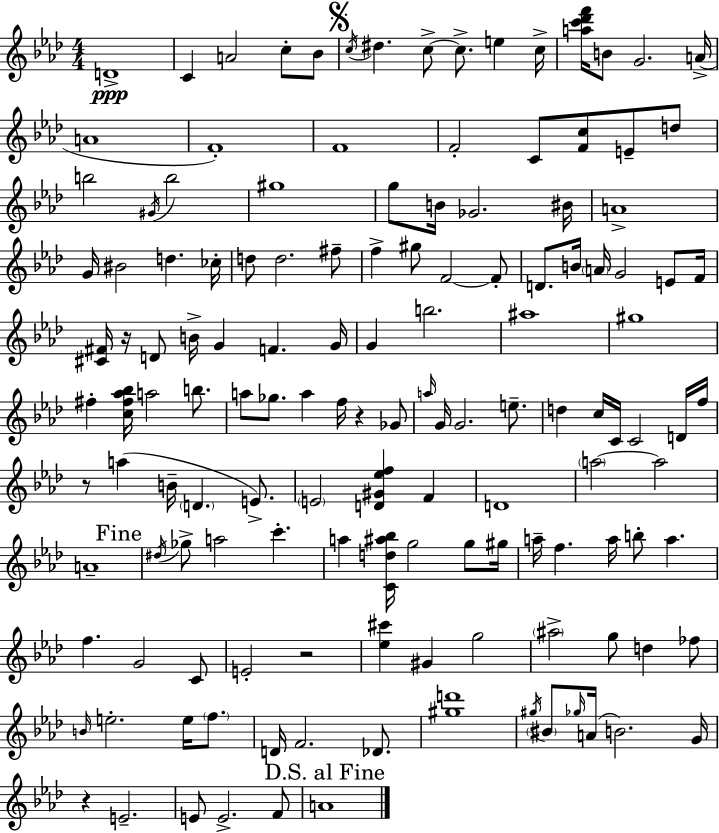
X:1
T:
M:4/4
L:1/8
K:Fm
!ppp!!accent!=D8 | C2 =A4 .c B !segno!| {/c/2} ^d3 !accent!c- !accent!c3/2 =e2 !accent!c/2 | [=ac'd'f']/2 =B G6 (!accent!=A/2 |
=A8 | .F8) | F8 | .F4 C [Fc] !tenuto!=E =d |
=b4 {/^G/2} =b4 | ^g8 | g =B/2 _G6 ^B/2 | !accent!=A8 |
G/2 ^B4 =d3 ._c/2 | =d =d6 !tenuto!^f | !accent!f2 ^g F4- .F | =D3/2 =B/2 =A/2 G4 =E F/2 |
[^C^F]/2 z/2 =D !accent!=B/2 G2 =F3 G/2 | G2 =b6 | ^a8 | ^g8 |
.^f2 [c^fab]/2 =a4 =b3/2 | =a _g3/2 =a2 f/2 z2 _G | {=a/2} G/2 G6 !tenuto!=e3/2 | =d2 c/2 C/2 C4 =D/2 f/2 |
z (=a2 !tenuto!=B/2 =D3 !accent!=E3/2) | =E4 [=D^G_ef]2 F2 | =D8 | =a4- =a4 |
!tenuto!=A8 "^Fine"| {/^d/2} !accent!_g =a4 .c'3 | =a2 [C=d^ab]/2 g4 g ^g/2 | !tenuto!=a/2 f3 =a/2 .=b =a3 |
f3 G4 C | .=E4 z4 | [e^c']2 ^G2 =g4 | !accent!^a4 g =d2 _f |
{=B/2} .=e6 =e/2 f3/2 | =D/2 F6 _D3/2 | [^g=d']8 | {/^g/2} ^B {_g/2} (=A/2 =B6) =G/2 |
z2 !tenuto!=E6 | =E !accent!=E6 F | =A8 "^D.S. al Fine"|]